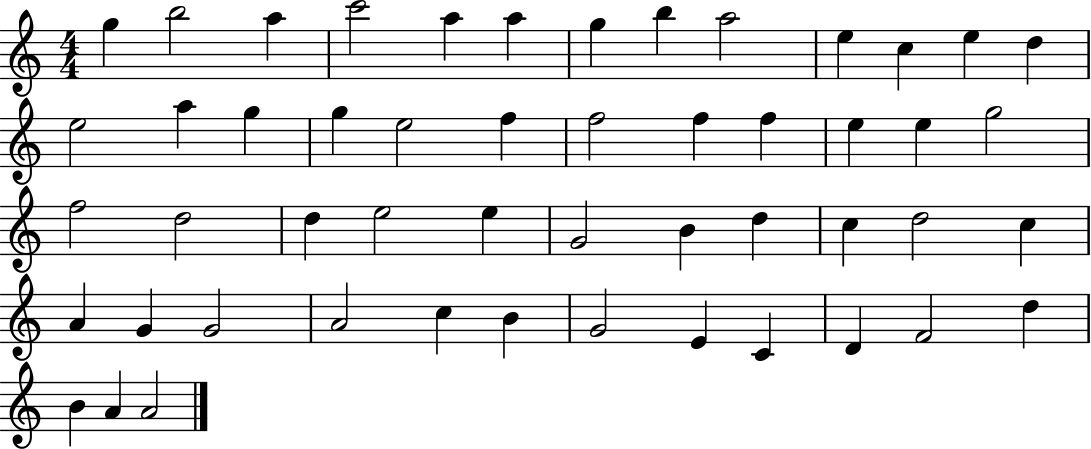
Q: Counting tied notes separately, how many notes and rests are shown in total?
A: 51